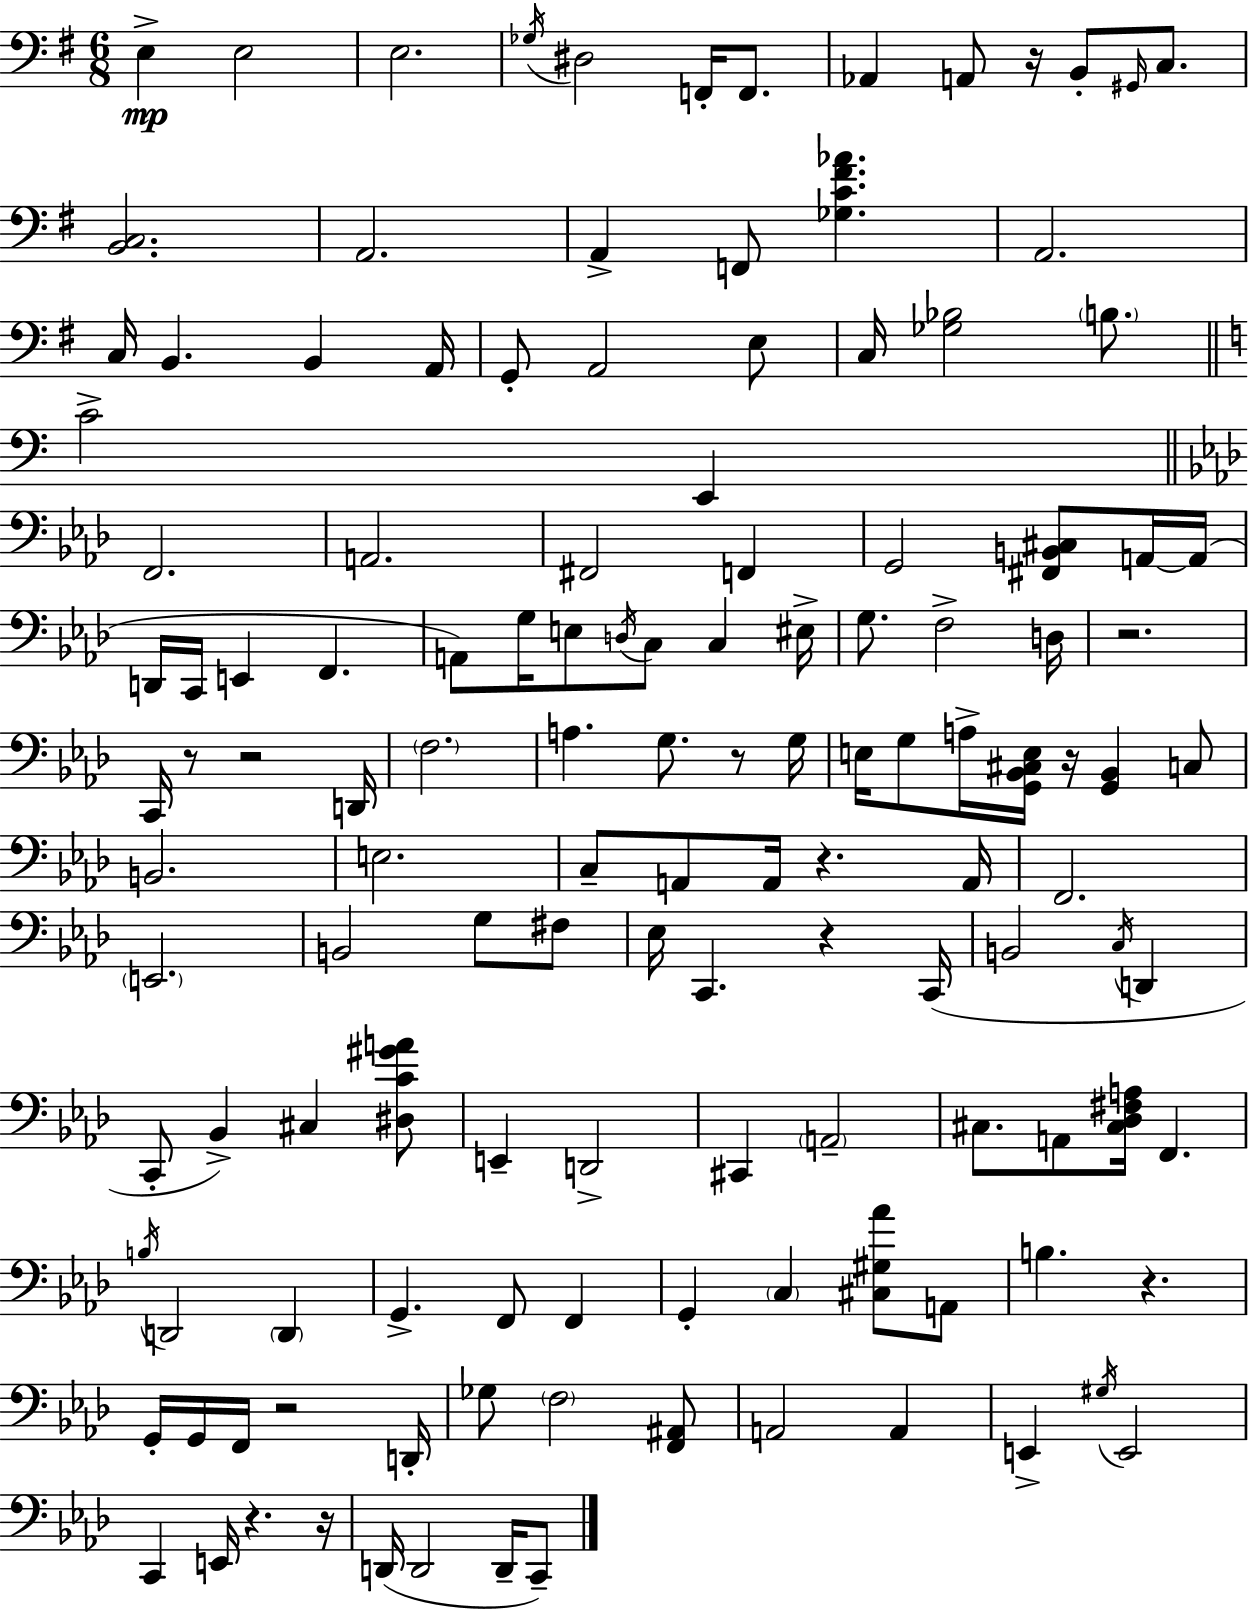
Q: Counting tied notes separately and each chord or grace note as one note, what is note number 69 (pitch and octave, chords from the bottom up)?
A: A2